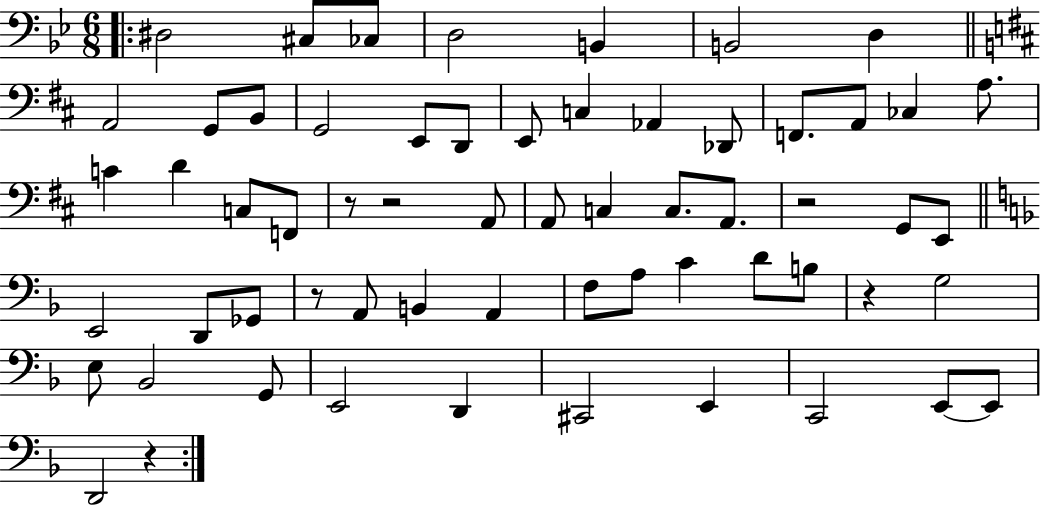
D#3/h C#3/e Cb3/e D3/h B2/q B2/h D3/q A2/h G2/e B2/e G2/h E2/e D2/e E2/e C3/q Ab2/q Db2/e F2/e. A2/e Cb3/q A3/e. C4/q D4/q C3/e F2/e R/e R/h A2/e A2/e C3/q C3/e. A2/e. R/h G2/e E2/e E2/h D2/e Gb2/e R/e A2/e B2/q A2/q F3/e A3/e C4/q D4/e B3/e R/q G3/h E3/e Bb2/h G2/e E2/h D2/q C#2/h E2/q C2/h E2/e E2/e D2/h R/q